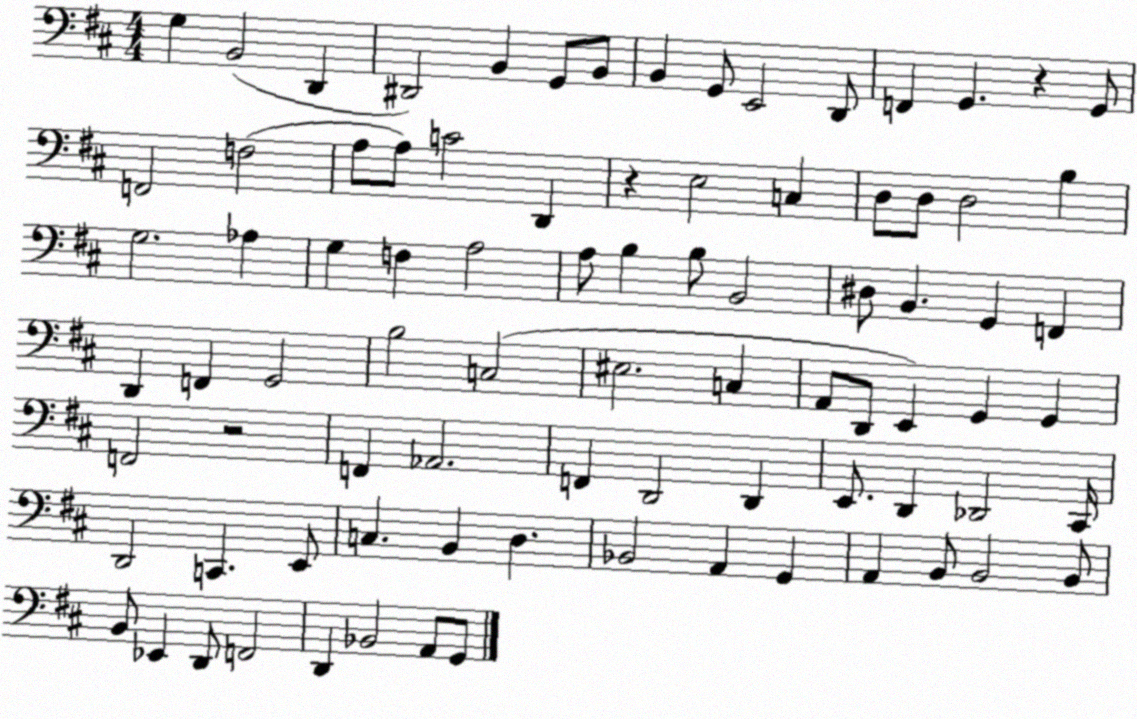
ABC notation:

X:1
T:
M:4/4
L:1/8
K:D clef=bass
G,2 (B,,4 D,,2 | ^D,,4) B,,2 G,, B,, | B,,2 G,, E,,4 D,, | =F,,2 G,,3 z2 G,, |
=F,,4 (=F,4 | A, A,) =C4 D,,2 | z2 E,4 =C,2 | D, D, D,4 B,2 |
G,6 _A,2 | G,2 =F,2 A,4 | A, B,2 B, B,,4 | ^D, B,,3 G,,2 =F,,2 |
D,,2 =F,,2 G,,4 | B,4 (=C,4 | ^E,6 =C,2 | A,, D,, E,,2) G,,2 G,,2 |
=F,,4 z4 | =F,,2 _A,,6 | =F,,2 D,,4 D,,2 | E,,3/2 D,,2 _D,,4 C,,/2 |
D,,4 =C,,3 E,, | =C,3 B,,2 D,3 | _B,,4 A,,2 G,,2 | A,,2 B,, B,,4 B,, |
B,, _E,,2 D,, =F,,4 | D,,2 _B,,4 A,, G,, |]